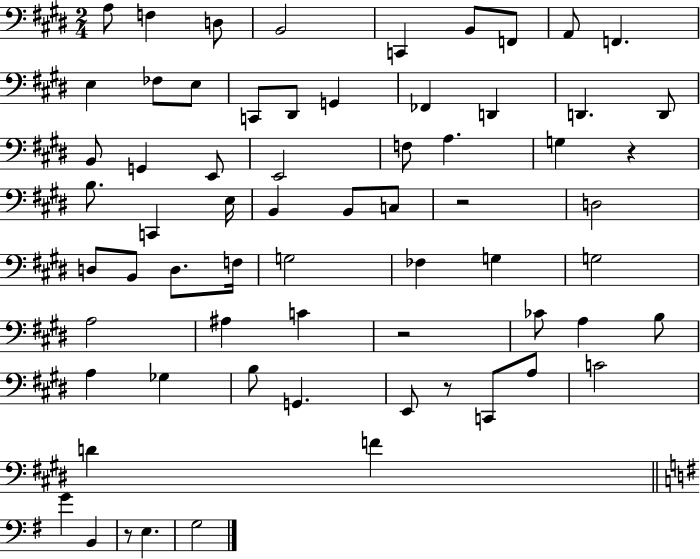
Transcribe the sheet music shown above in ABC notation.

X:1
T:
M:2/4
L:1/8
K:E clef=bass
A, =F,2 =D, | B,,4 | =C,,2 B,, =F,, | A,, =F,,3 |
E,2 _F, E, | =C,, D,, =G,,2 | _F,,2 =D,,2 | =D,,3 =D,, |
B,, =G,,2 E,, | E,,4 | =F, A,3 | =G,2 z2 |
B,3/2 =C,,2 E,/2 | B,,2 B,, =C, | z4 | =D,4 |
=D, B,, =D,3/2 =F,/2 | =G,4 | _F,2 =G,2 | =G,4 |
A,4 | ^A,2 =C2 | z4 | _C A,2 B, |
A,2 _G,2 | B, =G,,3 | E,, z =C,, A, | =C4 |
=D2 =F2 ||
K:G clef=bass
G2 B,,2 | z E,3 | G,4 |]